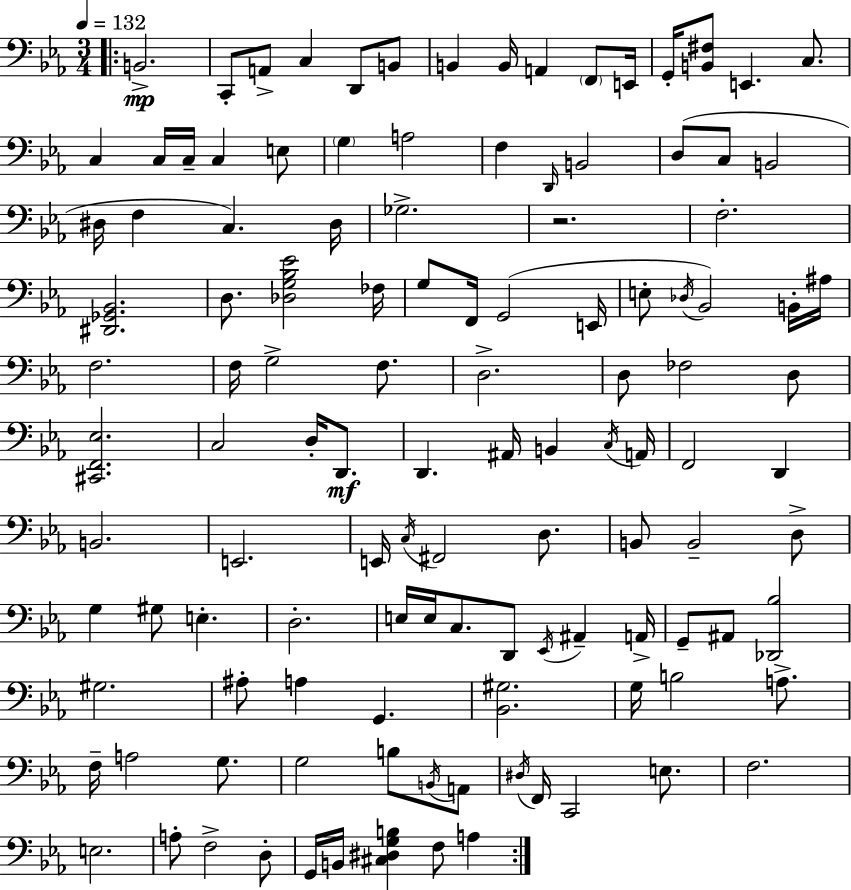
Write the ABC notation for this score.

X:1
T:
M:3/4
L:1/8
Q:1/4=132
K:Eb clef=bass
|: !mp!!accent!=B,,6 | .C,, !accent!=A,, C,2 D,, =B,, | =B,,2 =B,,/2 =A,,2 F,, =E,,/2 | .G,,/2 [=B,,^F,] =E,,3 C,3/2 |
C,2 C,/2 !tenuto!C,/2 C,2 =E, | G,2 =A,4 | F,2 {D,,/2} =B,,4 | (D, C, =B,,4 |
^D,/2 F,2 C,3) ^D,/2 | !accent!_G,6 | z6 | .F,6 |
[^D,,_G,,B,,]6 | D,3/2 [_D,G,B,E]4 _F,/2 | G, F,,/2 (G,,4 =E,,/2 | .=E, {/_D,/2} B,,4) .=B,,/2 ^A,/2 |
F,6 | F,/2 !accent!G,4 F,3/2 | !accent!D,6 | D, _F,4 D, |
[^C,,F,,E,]6 | C,4 .D,/2 !mf!D,,3/2 | D,,3 ^A,,/2 =B,,2 {/C,/2} =A,,/2 | F,,4 D,,2 |
=B,,6 | =E,,6 | =E,,/2 {/C,/2} ^F,,4 D,3/2 | =B,, !tenuto!=B,,4 !accent!D, |
G,2 ^G, .=E,3 | .D,6 | =E,/2 =E,/2 C,3/2 D,, {/_E,,/2} !tenuto!^A,,2 !accent!=A,,/2 | !tenuto!G,, ^A,, [_D,,B,]4 |
^G,6 | .^A, =A,2 G,,3 | [B,,^G,]6 | G,/2 =B,4 !accent!=A,3/2 |
!tenuto!F,/2 =A,4 G,3/2 | G,4 =B, {/=B,,/2} =A,, | {/^D,/2} F,,/2 C,,4 =E,3/2 | F,6 |
=E,6 | .=A, !accent!F,4 .D, | G,,/2 =B,,/2 [^C,^D,G,=B,]2 F, =A,2 :|